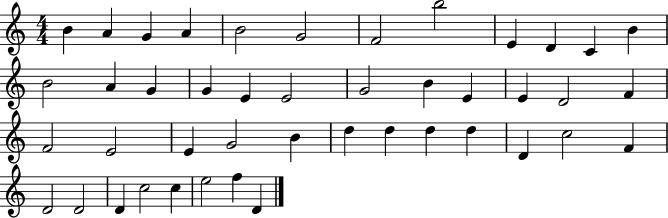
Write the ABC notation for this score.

X:1
T:
M:4/4
L:1/8
K:C
B2 A2 G2 A2 | B4 G4 | F4 b4 | E2 D2 C2 B2 |
B4 A2 G2 | G2 E2 E4 | G4 B2 E2 | E2 D4 F2 |
F4 E4 | E2 G4 B2 | d2 d2 d2 d2 | D2 c4 F2 |
D4 D4 | D2 c4 c2 | e4 f2 D2 |]